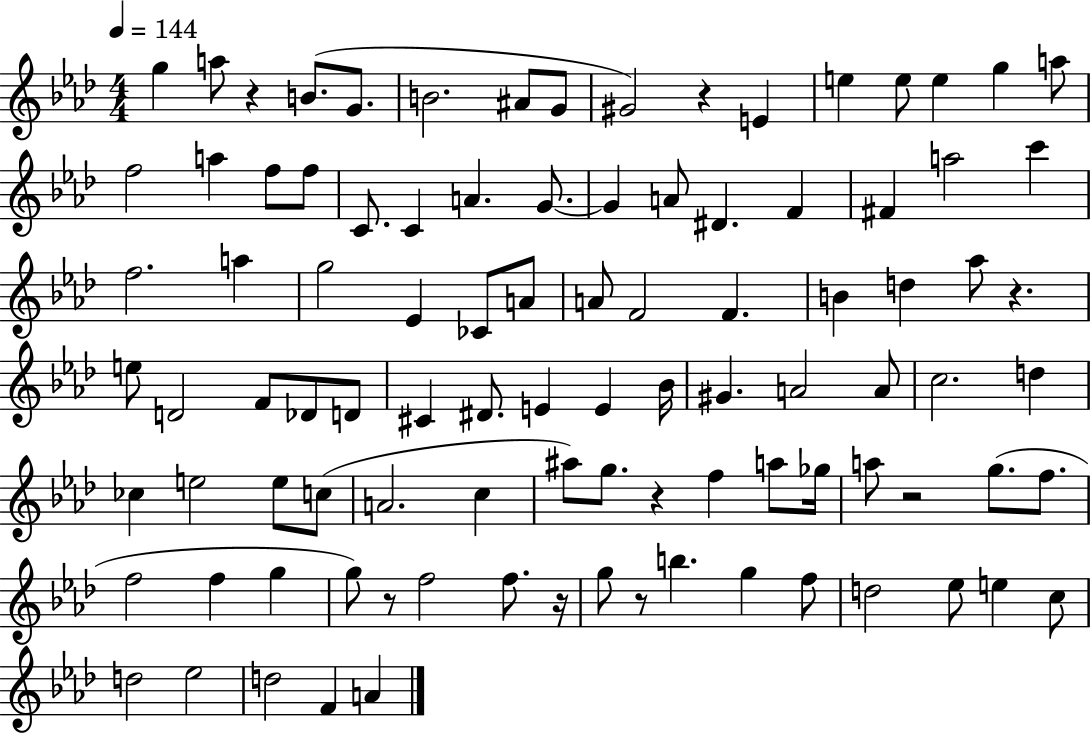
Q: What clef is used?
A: treble